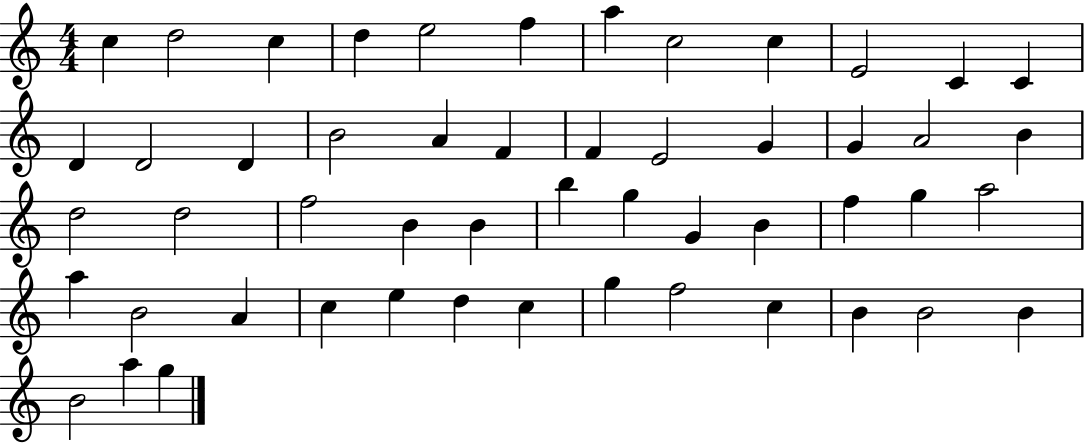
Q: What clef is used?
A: treble